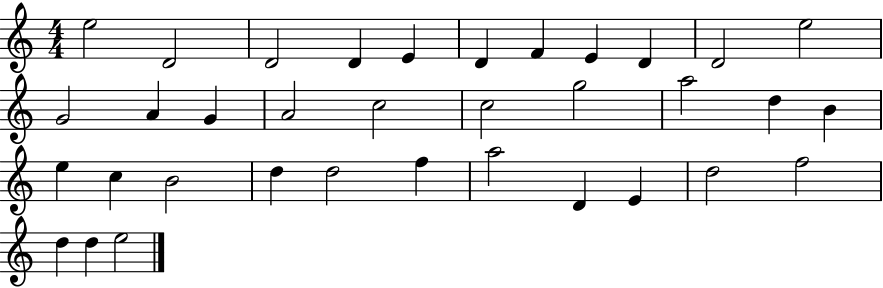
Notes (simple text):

E5/h D4/h D4/h D4/q E4/q D4/q F4/q E4/q D4/q D4/h E5/h G4/h A4/q G4/q A4/h C5/h C5/h G5/h A5/h D5/q B4/q E5/q C5/q B4/h D5/q D5/h F5/q A5/h D4/q E4/q D5/h F5/h D5/q D5/q E5/h